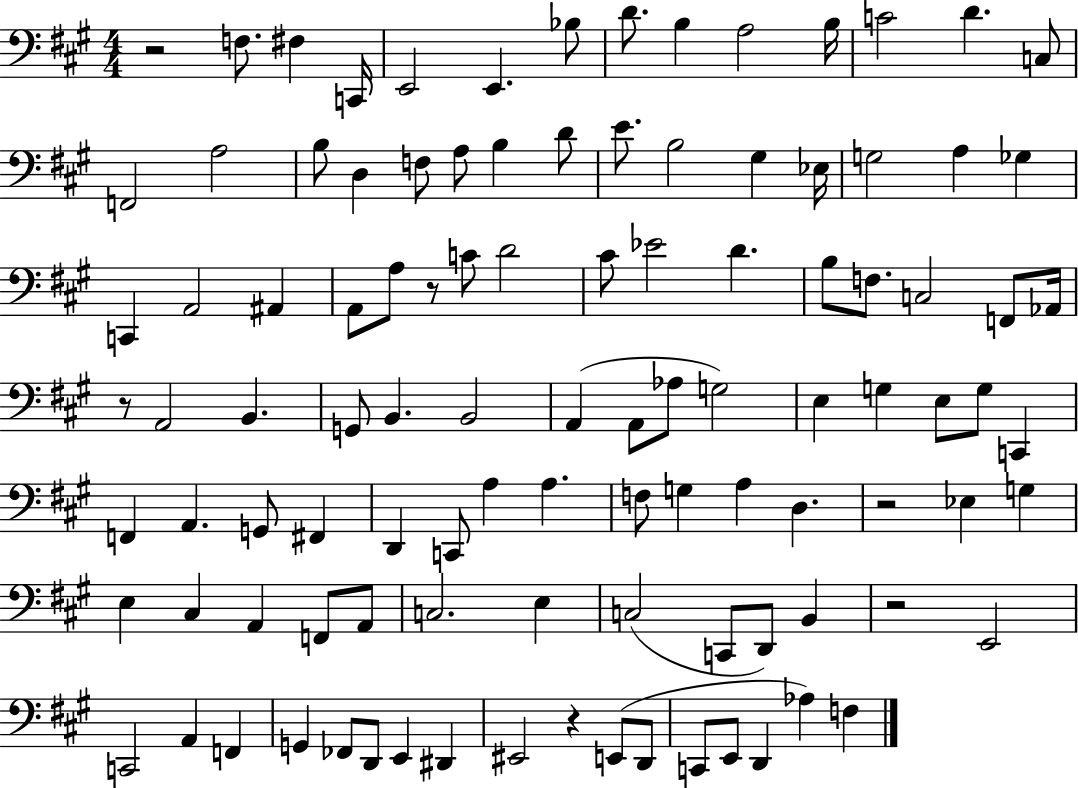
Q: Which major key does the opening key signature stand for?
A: A major